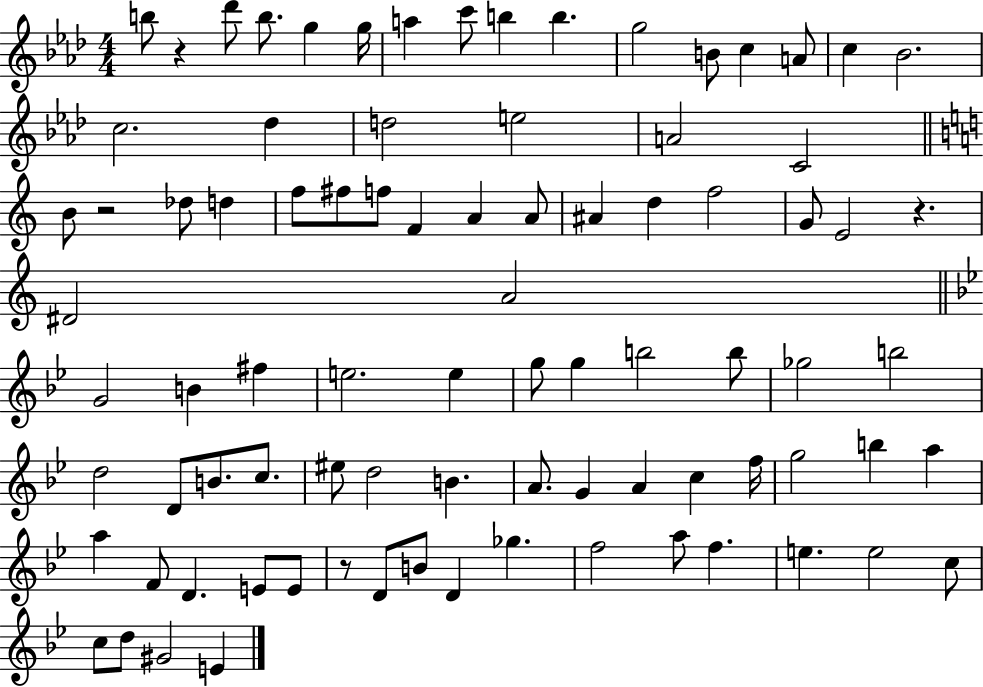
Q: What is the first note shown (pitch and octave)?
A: B5